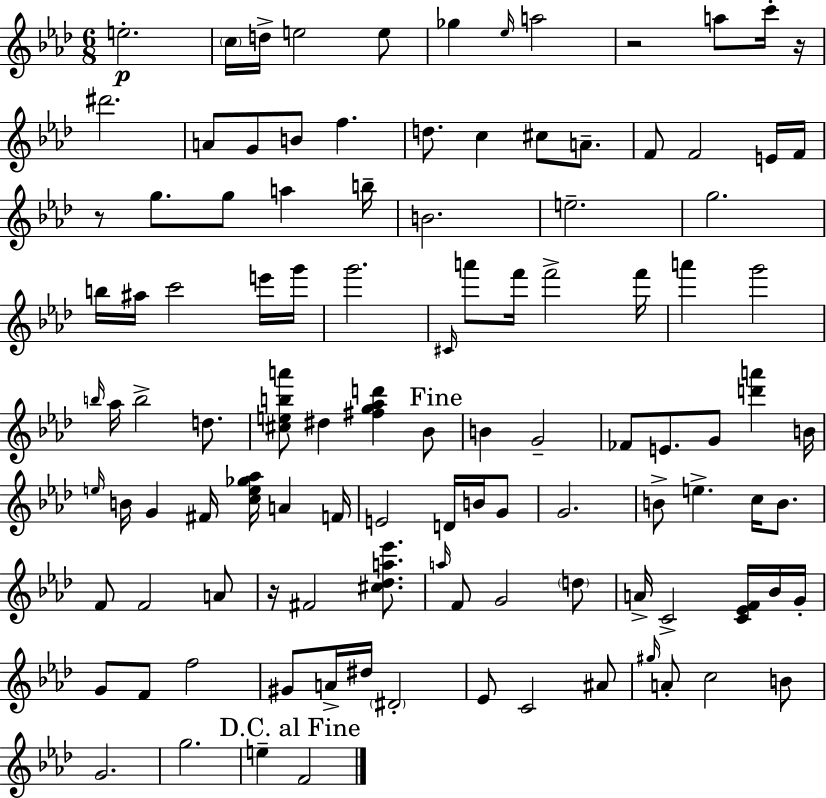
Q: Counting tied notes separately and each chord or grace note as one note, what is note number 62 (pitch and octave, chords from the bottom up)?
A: F#4